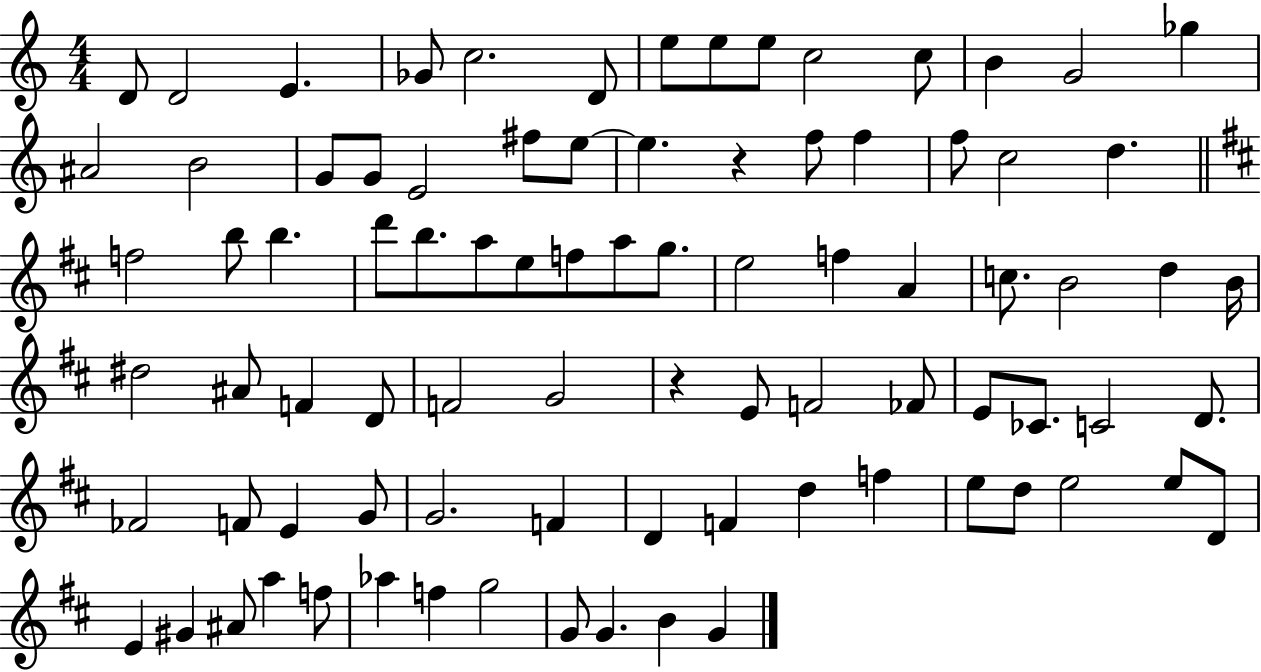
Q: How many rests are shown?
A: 2